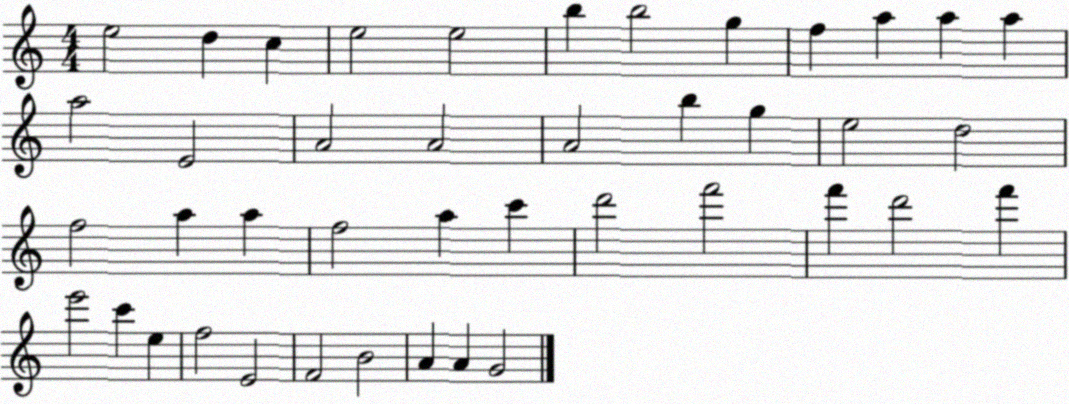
X:1
T:
M:4/4
L:1/8
K:C
e4 d2 c2 | e4 e4 | b2 b4 g2 | f2 a2 a2 a2 |
a4 E4 | A4 A4 | A4 b2 g2 | e4 d4 |
f4 a2 a2 | f4 a2 c'2 | d'4 f'4 | f'2 d'4 f'2 |
e'4 c'2 e2 | f4 E4 | F4 B4 | A2 A2 G4 |]